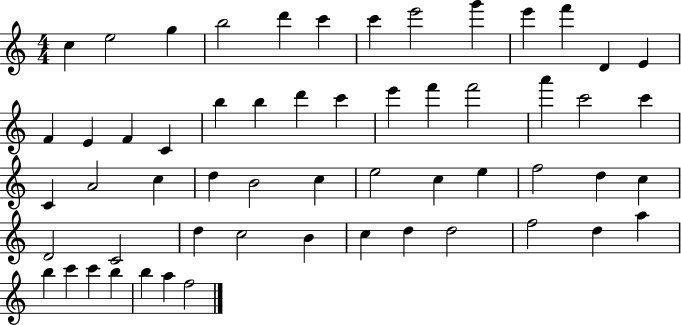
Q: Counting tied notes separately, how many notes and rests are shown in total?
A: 57